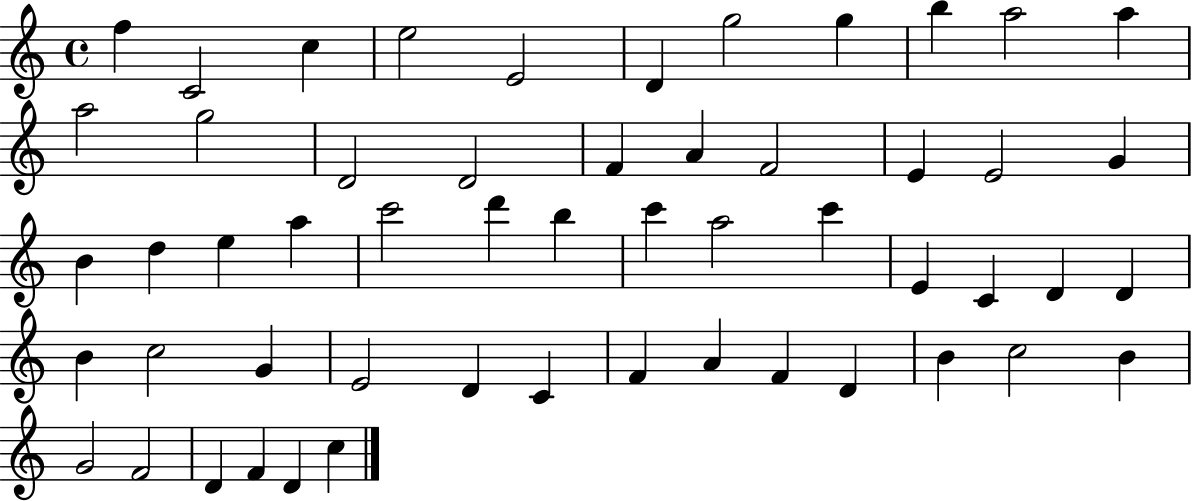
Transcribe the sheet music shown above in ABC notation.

X:1
T:
M:C
L:1/8
K:C
f2 C4 c2 | e4 E4 | D2 g4 g2 | b2 a4 a2 |
a4 g4 | D4 D4 | F2 A2 F4 | E2 E4 G2 |
B2 d2 e2 a2 | c'4 d'2 b2 | c'2 a4 c'2 | E2 C2 D2 D2 |
B2 c4 G2 | E4 D2 C2 | F2 A2 F2 D2 | B2 c4 B2 |
G4 F4 | D2 F2 D2 c2 |]